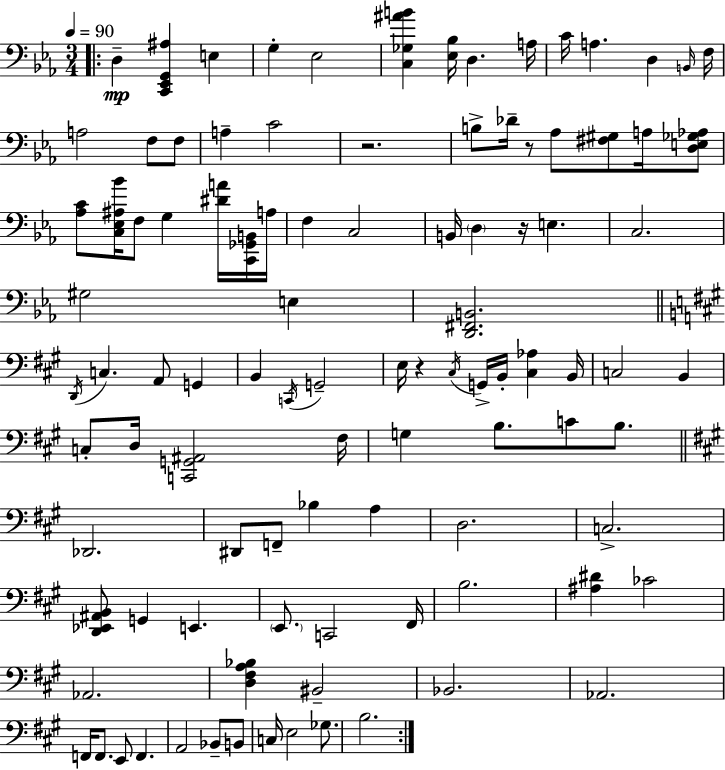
{
  \clef bass
  \numericTimeSignature
  \time 3/4
  \key ees \major
  \tempo 4 = 90
  \repeat volta 2 { \bar ".|:" d4--\mp <c, ees, g, ais>4 e4 | g4-. ees2 | <c ges ais' b'>4 <ees bes>16 d4. a16 | c'16 a4. d4 \grace { b,16 } f16 | \break a2 f8 f8 | a4-- c'2 | r2. | b8-> des'16-- r8 aes8 <fis gis>8 a16 <d e ges aes>8 | \break <aes c'>8 <c ees ais bes'>16 f8 g4 <dis' a'>16 <c, ges, b,>16 a16 | f4 c2 | b,16 \parenthesize d4 r16 e4. | c2. | \break gis2 e4 | <d, fis, b,>2. | \bar "||" \break \key a \major \acciaccatura { d,16 } c4. a,8 g,4 | b,4 \acciaccatura { c,16 } g,2-- | e16 r4 \acciaccatura { cis16 } g,16-> b,16-. <cis aes>4 b,16 | c2 b,4 | \break c8-. d16 <c, g, ais,>2 fis16 | g4 b8. c'8 b8. | \bar "||" \break \key a \major des,2. | dis,8 f,8-- bes4 a4 | d2. | c2.-> | \break <d, ees, ais, b,>8 g,4 e,4. | \parenthesize e,8. c,2 fis,16 | b2. | <ais dis'>4 ces'2 | \break aes,2. | <d fis a bes>4 bis,2-- | bes,2. | aes,2. | \break f,16 f,8. e,8 f,4. | a,2 bes,8-- b,8 | c16 e2 ges8. | b2. | \break }
}